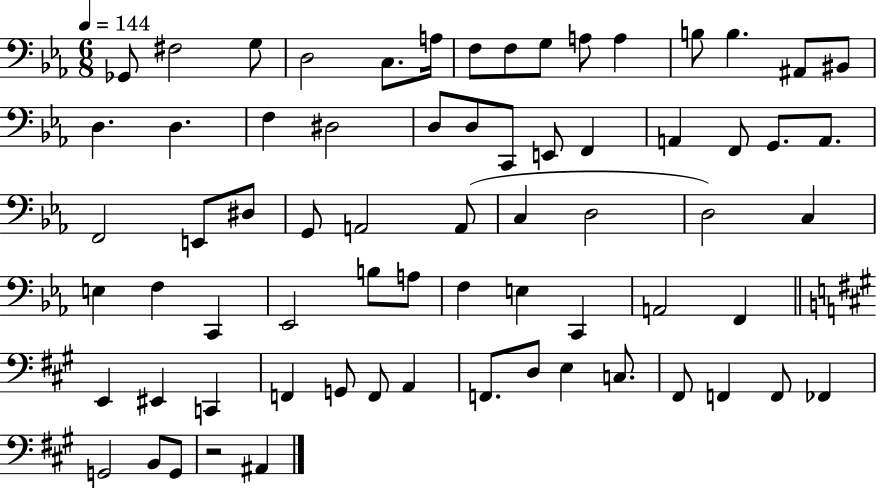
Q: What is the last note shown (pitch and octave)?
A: A#2